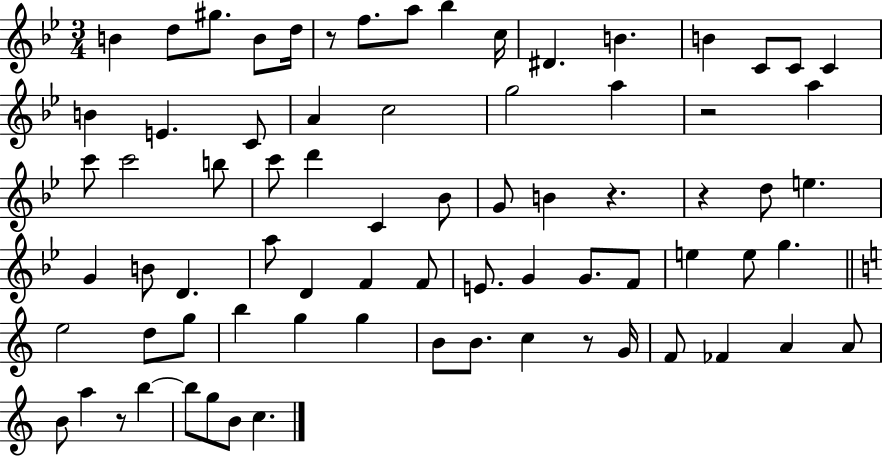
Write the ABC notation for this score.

X:1
T:
M:3/4
L:1/8
K:Bb
=B2 d ^g3/2 =B d/2 | z f3/2 a b2 c/2 | ^D3 =B3 | =B2 C C C2 |
=B2 =E3 C | A2 c4 | g4 a2 | z4 a2 |
c' c'4 =b | c' d'2 C2 B | G =B2 z3 | z2 d =e3 |
G2 =B D3 | a D2 F2 F | =E3/2 G2 G3/2 F | =e2 =e g3 ||
K:Am
e4 d g | b2 g2 g2 | B B3/2 c2 z G/2 | F _F2 A2 A |
B a2 z b2- | b g B c3 |]